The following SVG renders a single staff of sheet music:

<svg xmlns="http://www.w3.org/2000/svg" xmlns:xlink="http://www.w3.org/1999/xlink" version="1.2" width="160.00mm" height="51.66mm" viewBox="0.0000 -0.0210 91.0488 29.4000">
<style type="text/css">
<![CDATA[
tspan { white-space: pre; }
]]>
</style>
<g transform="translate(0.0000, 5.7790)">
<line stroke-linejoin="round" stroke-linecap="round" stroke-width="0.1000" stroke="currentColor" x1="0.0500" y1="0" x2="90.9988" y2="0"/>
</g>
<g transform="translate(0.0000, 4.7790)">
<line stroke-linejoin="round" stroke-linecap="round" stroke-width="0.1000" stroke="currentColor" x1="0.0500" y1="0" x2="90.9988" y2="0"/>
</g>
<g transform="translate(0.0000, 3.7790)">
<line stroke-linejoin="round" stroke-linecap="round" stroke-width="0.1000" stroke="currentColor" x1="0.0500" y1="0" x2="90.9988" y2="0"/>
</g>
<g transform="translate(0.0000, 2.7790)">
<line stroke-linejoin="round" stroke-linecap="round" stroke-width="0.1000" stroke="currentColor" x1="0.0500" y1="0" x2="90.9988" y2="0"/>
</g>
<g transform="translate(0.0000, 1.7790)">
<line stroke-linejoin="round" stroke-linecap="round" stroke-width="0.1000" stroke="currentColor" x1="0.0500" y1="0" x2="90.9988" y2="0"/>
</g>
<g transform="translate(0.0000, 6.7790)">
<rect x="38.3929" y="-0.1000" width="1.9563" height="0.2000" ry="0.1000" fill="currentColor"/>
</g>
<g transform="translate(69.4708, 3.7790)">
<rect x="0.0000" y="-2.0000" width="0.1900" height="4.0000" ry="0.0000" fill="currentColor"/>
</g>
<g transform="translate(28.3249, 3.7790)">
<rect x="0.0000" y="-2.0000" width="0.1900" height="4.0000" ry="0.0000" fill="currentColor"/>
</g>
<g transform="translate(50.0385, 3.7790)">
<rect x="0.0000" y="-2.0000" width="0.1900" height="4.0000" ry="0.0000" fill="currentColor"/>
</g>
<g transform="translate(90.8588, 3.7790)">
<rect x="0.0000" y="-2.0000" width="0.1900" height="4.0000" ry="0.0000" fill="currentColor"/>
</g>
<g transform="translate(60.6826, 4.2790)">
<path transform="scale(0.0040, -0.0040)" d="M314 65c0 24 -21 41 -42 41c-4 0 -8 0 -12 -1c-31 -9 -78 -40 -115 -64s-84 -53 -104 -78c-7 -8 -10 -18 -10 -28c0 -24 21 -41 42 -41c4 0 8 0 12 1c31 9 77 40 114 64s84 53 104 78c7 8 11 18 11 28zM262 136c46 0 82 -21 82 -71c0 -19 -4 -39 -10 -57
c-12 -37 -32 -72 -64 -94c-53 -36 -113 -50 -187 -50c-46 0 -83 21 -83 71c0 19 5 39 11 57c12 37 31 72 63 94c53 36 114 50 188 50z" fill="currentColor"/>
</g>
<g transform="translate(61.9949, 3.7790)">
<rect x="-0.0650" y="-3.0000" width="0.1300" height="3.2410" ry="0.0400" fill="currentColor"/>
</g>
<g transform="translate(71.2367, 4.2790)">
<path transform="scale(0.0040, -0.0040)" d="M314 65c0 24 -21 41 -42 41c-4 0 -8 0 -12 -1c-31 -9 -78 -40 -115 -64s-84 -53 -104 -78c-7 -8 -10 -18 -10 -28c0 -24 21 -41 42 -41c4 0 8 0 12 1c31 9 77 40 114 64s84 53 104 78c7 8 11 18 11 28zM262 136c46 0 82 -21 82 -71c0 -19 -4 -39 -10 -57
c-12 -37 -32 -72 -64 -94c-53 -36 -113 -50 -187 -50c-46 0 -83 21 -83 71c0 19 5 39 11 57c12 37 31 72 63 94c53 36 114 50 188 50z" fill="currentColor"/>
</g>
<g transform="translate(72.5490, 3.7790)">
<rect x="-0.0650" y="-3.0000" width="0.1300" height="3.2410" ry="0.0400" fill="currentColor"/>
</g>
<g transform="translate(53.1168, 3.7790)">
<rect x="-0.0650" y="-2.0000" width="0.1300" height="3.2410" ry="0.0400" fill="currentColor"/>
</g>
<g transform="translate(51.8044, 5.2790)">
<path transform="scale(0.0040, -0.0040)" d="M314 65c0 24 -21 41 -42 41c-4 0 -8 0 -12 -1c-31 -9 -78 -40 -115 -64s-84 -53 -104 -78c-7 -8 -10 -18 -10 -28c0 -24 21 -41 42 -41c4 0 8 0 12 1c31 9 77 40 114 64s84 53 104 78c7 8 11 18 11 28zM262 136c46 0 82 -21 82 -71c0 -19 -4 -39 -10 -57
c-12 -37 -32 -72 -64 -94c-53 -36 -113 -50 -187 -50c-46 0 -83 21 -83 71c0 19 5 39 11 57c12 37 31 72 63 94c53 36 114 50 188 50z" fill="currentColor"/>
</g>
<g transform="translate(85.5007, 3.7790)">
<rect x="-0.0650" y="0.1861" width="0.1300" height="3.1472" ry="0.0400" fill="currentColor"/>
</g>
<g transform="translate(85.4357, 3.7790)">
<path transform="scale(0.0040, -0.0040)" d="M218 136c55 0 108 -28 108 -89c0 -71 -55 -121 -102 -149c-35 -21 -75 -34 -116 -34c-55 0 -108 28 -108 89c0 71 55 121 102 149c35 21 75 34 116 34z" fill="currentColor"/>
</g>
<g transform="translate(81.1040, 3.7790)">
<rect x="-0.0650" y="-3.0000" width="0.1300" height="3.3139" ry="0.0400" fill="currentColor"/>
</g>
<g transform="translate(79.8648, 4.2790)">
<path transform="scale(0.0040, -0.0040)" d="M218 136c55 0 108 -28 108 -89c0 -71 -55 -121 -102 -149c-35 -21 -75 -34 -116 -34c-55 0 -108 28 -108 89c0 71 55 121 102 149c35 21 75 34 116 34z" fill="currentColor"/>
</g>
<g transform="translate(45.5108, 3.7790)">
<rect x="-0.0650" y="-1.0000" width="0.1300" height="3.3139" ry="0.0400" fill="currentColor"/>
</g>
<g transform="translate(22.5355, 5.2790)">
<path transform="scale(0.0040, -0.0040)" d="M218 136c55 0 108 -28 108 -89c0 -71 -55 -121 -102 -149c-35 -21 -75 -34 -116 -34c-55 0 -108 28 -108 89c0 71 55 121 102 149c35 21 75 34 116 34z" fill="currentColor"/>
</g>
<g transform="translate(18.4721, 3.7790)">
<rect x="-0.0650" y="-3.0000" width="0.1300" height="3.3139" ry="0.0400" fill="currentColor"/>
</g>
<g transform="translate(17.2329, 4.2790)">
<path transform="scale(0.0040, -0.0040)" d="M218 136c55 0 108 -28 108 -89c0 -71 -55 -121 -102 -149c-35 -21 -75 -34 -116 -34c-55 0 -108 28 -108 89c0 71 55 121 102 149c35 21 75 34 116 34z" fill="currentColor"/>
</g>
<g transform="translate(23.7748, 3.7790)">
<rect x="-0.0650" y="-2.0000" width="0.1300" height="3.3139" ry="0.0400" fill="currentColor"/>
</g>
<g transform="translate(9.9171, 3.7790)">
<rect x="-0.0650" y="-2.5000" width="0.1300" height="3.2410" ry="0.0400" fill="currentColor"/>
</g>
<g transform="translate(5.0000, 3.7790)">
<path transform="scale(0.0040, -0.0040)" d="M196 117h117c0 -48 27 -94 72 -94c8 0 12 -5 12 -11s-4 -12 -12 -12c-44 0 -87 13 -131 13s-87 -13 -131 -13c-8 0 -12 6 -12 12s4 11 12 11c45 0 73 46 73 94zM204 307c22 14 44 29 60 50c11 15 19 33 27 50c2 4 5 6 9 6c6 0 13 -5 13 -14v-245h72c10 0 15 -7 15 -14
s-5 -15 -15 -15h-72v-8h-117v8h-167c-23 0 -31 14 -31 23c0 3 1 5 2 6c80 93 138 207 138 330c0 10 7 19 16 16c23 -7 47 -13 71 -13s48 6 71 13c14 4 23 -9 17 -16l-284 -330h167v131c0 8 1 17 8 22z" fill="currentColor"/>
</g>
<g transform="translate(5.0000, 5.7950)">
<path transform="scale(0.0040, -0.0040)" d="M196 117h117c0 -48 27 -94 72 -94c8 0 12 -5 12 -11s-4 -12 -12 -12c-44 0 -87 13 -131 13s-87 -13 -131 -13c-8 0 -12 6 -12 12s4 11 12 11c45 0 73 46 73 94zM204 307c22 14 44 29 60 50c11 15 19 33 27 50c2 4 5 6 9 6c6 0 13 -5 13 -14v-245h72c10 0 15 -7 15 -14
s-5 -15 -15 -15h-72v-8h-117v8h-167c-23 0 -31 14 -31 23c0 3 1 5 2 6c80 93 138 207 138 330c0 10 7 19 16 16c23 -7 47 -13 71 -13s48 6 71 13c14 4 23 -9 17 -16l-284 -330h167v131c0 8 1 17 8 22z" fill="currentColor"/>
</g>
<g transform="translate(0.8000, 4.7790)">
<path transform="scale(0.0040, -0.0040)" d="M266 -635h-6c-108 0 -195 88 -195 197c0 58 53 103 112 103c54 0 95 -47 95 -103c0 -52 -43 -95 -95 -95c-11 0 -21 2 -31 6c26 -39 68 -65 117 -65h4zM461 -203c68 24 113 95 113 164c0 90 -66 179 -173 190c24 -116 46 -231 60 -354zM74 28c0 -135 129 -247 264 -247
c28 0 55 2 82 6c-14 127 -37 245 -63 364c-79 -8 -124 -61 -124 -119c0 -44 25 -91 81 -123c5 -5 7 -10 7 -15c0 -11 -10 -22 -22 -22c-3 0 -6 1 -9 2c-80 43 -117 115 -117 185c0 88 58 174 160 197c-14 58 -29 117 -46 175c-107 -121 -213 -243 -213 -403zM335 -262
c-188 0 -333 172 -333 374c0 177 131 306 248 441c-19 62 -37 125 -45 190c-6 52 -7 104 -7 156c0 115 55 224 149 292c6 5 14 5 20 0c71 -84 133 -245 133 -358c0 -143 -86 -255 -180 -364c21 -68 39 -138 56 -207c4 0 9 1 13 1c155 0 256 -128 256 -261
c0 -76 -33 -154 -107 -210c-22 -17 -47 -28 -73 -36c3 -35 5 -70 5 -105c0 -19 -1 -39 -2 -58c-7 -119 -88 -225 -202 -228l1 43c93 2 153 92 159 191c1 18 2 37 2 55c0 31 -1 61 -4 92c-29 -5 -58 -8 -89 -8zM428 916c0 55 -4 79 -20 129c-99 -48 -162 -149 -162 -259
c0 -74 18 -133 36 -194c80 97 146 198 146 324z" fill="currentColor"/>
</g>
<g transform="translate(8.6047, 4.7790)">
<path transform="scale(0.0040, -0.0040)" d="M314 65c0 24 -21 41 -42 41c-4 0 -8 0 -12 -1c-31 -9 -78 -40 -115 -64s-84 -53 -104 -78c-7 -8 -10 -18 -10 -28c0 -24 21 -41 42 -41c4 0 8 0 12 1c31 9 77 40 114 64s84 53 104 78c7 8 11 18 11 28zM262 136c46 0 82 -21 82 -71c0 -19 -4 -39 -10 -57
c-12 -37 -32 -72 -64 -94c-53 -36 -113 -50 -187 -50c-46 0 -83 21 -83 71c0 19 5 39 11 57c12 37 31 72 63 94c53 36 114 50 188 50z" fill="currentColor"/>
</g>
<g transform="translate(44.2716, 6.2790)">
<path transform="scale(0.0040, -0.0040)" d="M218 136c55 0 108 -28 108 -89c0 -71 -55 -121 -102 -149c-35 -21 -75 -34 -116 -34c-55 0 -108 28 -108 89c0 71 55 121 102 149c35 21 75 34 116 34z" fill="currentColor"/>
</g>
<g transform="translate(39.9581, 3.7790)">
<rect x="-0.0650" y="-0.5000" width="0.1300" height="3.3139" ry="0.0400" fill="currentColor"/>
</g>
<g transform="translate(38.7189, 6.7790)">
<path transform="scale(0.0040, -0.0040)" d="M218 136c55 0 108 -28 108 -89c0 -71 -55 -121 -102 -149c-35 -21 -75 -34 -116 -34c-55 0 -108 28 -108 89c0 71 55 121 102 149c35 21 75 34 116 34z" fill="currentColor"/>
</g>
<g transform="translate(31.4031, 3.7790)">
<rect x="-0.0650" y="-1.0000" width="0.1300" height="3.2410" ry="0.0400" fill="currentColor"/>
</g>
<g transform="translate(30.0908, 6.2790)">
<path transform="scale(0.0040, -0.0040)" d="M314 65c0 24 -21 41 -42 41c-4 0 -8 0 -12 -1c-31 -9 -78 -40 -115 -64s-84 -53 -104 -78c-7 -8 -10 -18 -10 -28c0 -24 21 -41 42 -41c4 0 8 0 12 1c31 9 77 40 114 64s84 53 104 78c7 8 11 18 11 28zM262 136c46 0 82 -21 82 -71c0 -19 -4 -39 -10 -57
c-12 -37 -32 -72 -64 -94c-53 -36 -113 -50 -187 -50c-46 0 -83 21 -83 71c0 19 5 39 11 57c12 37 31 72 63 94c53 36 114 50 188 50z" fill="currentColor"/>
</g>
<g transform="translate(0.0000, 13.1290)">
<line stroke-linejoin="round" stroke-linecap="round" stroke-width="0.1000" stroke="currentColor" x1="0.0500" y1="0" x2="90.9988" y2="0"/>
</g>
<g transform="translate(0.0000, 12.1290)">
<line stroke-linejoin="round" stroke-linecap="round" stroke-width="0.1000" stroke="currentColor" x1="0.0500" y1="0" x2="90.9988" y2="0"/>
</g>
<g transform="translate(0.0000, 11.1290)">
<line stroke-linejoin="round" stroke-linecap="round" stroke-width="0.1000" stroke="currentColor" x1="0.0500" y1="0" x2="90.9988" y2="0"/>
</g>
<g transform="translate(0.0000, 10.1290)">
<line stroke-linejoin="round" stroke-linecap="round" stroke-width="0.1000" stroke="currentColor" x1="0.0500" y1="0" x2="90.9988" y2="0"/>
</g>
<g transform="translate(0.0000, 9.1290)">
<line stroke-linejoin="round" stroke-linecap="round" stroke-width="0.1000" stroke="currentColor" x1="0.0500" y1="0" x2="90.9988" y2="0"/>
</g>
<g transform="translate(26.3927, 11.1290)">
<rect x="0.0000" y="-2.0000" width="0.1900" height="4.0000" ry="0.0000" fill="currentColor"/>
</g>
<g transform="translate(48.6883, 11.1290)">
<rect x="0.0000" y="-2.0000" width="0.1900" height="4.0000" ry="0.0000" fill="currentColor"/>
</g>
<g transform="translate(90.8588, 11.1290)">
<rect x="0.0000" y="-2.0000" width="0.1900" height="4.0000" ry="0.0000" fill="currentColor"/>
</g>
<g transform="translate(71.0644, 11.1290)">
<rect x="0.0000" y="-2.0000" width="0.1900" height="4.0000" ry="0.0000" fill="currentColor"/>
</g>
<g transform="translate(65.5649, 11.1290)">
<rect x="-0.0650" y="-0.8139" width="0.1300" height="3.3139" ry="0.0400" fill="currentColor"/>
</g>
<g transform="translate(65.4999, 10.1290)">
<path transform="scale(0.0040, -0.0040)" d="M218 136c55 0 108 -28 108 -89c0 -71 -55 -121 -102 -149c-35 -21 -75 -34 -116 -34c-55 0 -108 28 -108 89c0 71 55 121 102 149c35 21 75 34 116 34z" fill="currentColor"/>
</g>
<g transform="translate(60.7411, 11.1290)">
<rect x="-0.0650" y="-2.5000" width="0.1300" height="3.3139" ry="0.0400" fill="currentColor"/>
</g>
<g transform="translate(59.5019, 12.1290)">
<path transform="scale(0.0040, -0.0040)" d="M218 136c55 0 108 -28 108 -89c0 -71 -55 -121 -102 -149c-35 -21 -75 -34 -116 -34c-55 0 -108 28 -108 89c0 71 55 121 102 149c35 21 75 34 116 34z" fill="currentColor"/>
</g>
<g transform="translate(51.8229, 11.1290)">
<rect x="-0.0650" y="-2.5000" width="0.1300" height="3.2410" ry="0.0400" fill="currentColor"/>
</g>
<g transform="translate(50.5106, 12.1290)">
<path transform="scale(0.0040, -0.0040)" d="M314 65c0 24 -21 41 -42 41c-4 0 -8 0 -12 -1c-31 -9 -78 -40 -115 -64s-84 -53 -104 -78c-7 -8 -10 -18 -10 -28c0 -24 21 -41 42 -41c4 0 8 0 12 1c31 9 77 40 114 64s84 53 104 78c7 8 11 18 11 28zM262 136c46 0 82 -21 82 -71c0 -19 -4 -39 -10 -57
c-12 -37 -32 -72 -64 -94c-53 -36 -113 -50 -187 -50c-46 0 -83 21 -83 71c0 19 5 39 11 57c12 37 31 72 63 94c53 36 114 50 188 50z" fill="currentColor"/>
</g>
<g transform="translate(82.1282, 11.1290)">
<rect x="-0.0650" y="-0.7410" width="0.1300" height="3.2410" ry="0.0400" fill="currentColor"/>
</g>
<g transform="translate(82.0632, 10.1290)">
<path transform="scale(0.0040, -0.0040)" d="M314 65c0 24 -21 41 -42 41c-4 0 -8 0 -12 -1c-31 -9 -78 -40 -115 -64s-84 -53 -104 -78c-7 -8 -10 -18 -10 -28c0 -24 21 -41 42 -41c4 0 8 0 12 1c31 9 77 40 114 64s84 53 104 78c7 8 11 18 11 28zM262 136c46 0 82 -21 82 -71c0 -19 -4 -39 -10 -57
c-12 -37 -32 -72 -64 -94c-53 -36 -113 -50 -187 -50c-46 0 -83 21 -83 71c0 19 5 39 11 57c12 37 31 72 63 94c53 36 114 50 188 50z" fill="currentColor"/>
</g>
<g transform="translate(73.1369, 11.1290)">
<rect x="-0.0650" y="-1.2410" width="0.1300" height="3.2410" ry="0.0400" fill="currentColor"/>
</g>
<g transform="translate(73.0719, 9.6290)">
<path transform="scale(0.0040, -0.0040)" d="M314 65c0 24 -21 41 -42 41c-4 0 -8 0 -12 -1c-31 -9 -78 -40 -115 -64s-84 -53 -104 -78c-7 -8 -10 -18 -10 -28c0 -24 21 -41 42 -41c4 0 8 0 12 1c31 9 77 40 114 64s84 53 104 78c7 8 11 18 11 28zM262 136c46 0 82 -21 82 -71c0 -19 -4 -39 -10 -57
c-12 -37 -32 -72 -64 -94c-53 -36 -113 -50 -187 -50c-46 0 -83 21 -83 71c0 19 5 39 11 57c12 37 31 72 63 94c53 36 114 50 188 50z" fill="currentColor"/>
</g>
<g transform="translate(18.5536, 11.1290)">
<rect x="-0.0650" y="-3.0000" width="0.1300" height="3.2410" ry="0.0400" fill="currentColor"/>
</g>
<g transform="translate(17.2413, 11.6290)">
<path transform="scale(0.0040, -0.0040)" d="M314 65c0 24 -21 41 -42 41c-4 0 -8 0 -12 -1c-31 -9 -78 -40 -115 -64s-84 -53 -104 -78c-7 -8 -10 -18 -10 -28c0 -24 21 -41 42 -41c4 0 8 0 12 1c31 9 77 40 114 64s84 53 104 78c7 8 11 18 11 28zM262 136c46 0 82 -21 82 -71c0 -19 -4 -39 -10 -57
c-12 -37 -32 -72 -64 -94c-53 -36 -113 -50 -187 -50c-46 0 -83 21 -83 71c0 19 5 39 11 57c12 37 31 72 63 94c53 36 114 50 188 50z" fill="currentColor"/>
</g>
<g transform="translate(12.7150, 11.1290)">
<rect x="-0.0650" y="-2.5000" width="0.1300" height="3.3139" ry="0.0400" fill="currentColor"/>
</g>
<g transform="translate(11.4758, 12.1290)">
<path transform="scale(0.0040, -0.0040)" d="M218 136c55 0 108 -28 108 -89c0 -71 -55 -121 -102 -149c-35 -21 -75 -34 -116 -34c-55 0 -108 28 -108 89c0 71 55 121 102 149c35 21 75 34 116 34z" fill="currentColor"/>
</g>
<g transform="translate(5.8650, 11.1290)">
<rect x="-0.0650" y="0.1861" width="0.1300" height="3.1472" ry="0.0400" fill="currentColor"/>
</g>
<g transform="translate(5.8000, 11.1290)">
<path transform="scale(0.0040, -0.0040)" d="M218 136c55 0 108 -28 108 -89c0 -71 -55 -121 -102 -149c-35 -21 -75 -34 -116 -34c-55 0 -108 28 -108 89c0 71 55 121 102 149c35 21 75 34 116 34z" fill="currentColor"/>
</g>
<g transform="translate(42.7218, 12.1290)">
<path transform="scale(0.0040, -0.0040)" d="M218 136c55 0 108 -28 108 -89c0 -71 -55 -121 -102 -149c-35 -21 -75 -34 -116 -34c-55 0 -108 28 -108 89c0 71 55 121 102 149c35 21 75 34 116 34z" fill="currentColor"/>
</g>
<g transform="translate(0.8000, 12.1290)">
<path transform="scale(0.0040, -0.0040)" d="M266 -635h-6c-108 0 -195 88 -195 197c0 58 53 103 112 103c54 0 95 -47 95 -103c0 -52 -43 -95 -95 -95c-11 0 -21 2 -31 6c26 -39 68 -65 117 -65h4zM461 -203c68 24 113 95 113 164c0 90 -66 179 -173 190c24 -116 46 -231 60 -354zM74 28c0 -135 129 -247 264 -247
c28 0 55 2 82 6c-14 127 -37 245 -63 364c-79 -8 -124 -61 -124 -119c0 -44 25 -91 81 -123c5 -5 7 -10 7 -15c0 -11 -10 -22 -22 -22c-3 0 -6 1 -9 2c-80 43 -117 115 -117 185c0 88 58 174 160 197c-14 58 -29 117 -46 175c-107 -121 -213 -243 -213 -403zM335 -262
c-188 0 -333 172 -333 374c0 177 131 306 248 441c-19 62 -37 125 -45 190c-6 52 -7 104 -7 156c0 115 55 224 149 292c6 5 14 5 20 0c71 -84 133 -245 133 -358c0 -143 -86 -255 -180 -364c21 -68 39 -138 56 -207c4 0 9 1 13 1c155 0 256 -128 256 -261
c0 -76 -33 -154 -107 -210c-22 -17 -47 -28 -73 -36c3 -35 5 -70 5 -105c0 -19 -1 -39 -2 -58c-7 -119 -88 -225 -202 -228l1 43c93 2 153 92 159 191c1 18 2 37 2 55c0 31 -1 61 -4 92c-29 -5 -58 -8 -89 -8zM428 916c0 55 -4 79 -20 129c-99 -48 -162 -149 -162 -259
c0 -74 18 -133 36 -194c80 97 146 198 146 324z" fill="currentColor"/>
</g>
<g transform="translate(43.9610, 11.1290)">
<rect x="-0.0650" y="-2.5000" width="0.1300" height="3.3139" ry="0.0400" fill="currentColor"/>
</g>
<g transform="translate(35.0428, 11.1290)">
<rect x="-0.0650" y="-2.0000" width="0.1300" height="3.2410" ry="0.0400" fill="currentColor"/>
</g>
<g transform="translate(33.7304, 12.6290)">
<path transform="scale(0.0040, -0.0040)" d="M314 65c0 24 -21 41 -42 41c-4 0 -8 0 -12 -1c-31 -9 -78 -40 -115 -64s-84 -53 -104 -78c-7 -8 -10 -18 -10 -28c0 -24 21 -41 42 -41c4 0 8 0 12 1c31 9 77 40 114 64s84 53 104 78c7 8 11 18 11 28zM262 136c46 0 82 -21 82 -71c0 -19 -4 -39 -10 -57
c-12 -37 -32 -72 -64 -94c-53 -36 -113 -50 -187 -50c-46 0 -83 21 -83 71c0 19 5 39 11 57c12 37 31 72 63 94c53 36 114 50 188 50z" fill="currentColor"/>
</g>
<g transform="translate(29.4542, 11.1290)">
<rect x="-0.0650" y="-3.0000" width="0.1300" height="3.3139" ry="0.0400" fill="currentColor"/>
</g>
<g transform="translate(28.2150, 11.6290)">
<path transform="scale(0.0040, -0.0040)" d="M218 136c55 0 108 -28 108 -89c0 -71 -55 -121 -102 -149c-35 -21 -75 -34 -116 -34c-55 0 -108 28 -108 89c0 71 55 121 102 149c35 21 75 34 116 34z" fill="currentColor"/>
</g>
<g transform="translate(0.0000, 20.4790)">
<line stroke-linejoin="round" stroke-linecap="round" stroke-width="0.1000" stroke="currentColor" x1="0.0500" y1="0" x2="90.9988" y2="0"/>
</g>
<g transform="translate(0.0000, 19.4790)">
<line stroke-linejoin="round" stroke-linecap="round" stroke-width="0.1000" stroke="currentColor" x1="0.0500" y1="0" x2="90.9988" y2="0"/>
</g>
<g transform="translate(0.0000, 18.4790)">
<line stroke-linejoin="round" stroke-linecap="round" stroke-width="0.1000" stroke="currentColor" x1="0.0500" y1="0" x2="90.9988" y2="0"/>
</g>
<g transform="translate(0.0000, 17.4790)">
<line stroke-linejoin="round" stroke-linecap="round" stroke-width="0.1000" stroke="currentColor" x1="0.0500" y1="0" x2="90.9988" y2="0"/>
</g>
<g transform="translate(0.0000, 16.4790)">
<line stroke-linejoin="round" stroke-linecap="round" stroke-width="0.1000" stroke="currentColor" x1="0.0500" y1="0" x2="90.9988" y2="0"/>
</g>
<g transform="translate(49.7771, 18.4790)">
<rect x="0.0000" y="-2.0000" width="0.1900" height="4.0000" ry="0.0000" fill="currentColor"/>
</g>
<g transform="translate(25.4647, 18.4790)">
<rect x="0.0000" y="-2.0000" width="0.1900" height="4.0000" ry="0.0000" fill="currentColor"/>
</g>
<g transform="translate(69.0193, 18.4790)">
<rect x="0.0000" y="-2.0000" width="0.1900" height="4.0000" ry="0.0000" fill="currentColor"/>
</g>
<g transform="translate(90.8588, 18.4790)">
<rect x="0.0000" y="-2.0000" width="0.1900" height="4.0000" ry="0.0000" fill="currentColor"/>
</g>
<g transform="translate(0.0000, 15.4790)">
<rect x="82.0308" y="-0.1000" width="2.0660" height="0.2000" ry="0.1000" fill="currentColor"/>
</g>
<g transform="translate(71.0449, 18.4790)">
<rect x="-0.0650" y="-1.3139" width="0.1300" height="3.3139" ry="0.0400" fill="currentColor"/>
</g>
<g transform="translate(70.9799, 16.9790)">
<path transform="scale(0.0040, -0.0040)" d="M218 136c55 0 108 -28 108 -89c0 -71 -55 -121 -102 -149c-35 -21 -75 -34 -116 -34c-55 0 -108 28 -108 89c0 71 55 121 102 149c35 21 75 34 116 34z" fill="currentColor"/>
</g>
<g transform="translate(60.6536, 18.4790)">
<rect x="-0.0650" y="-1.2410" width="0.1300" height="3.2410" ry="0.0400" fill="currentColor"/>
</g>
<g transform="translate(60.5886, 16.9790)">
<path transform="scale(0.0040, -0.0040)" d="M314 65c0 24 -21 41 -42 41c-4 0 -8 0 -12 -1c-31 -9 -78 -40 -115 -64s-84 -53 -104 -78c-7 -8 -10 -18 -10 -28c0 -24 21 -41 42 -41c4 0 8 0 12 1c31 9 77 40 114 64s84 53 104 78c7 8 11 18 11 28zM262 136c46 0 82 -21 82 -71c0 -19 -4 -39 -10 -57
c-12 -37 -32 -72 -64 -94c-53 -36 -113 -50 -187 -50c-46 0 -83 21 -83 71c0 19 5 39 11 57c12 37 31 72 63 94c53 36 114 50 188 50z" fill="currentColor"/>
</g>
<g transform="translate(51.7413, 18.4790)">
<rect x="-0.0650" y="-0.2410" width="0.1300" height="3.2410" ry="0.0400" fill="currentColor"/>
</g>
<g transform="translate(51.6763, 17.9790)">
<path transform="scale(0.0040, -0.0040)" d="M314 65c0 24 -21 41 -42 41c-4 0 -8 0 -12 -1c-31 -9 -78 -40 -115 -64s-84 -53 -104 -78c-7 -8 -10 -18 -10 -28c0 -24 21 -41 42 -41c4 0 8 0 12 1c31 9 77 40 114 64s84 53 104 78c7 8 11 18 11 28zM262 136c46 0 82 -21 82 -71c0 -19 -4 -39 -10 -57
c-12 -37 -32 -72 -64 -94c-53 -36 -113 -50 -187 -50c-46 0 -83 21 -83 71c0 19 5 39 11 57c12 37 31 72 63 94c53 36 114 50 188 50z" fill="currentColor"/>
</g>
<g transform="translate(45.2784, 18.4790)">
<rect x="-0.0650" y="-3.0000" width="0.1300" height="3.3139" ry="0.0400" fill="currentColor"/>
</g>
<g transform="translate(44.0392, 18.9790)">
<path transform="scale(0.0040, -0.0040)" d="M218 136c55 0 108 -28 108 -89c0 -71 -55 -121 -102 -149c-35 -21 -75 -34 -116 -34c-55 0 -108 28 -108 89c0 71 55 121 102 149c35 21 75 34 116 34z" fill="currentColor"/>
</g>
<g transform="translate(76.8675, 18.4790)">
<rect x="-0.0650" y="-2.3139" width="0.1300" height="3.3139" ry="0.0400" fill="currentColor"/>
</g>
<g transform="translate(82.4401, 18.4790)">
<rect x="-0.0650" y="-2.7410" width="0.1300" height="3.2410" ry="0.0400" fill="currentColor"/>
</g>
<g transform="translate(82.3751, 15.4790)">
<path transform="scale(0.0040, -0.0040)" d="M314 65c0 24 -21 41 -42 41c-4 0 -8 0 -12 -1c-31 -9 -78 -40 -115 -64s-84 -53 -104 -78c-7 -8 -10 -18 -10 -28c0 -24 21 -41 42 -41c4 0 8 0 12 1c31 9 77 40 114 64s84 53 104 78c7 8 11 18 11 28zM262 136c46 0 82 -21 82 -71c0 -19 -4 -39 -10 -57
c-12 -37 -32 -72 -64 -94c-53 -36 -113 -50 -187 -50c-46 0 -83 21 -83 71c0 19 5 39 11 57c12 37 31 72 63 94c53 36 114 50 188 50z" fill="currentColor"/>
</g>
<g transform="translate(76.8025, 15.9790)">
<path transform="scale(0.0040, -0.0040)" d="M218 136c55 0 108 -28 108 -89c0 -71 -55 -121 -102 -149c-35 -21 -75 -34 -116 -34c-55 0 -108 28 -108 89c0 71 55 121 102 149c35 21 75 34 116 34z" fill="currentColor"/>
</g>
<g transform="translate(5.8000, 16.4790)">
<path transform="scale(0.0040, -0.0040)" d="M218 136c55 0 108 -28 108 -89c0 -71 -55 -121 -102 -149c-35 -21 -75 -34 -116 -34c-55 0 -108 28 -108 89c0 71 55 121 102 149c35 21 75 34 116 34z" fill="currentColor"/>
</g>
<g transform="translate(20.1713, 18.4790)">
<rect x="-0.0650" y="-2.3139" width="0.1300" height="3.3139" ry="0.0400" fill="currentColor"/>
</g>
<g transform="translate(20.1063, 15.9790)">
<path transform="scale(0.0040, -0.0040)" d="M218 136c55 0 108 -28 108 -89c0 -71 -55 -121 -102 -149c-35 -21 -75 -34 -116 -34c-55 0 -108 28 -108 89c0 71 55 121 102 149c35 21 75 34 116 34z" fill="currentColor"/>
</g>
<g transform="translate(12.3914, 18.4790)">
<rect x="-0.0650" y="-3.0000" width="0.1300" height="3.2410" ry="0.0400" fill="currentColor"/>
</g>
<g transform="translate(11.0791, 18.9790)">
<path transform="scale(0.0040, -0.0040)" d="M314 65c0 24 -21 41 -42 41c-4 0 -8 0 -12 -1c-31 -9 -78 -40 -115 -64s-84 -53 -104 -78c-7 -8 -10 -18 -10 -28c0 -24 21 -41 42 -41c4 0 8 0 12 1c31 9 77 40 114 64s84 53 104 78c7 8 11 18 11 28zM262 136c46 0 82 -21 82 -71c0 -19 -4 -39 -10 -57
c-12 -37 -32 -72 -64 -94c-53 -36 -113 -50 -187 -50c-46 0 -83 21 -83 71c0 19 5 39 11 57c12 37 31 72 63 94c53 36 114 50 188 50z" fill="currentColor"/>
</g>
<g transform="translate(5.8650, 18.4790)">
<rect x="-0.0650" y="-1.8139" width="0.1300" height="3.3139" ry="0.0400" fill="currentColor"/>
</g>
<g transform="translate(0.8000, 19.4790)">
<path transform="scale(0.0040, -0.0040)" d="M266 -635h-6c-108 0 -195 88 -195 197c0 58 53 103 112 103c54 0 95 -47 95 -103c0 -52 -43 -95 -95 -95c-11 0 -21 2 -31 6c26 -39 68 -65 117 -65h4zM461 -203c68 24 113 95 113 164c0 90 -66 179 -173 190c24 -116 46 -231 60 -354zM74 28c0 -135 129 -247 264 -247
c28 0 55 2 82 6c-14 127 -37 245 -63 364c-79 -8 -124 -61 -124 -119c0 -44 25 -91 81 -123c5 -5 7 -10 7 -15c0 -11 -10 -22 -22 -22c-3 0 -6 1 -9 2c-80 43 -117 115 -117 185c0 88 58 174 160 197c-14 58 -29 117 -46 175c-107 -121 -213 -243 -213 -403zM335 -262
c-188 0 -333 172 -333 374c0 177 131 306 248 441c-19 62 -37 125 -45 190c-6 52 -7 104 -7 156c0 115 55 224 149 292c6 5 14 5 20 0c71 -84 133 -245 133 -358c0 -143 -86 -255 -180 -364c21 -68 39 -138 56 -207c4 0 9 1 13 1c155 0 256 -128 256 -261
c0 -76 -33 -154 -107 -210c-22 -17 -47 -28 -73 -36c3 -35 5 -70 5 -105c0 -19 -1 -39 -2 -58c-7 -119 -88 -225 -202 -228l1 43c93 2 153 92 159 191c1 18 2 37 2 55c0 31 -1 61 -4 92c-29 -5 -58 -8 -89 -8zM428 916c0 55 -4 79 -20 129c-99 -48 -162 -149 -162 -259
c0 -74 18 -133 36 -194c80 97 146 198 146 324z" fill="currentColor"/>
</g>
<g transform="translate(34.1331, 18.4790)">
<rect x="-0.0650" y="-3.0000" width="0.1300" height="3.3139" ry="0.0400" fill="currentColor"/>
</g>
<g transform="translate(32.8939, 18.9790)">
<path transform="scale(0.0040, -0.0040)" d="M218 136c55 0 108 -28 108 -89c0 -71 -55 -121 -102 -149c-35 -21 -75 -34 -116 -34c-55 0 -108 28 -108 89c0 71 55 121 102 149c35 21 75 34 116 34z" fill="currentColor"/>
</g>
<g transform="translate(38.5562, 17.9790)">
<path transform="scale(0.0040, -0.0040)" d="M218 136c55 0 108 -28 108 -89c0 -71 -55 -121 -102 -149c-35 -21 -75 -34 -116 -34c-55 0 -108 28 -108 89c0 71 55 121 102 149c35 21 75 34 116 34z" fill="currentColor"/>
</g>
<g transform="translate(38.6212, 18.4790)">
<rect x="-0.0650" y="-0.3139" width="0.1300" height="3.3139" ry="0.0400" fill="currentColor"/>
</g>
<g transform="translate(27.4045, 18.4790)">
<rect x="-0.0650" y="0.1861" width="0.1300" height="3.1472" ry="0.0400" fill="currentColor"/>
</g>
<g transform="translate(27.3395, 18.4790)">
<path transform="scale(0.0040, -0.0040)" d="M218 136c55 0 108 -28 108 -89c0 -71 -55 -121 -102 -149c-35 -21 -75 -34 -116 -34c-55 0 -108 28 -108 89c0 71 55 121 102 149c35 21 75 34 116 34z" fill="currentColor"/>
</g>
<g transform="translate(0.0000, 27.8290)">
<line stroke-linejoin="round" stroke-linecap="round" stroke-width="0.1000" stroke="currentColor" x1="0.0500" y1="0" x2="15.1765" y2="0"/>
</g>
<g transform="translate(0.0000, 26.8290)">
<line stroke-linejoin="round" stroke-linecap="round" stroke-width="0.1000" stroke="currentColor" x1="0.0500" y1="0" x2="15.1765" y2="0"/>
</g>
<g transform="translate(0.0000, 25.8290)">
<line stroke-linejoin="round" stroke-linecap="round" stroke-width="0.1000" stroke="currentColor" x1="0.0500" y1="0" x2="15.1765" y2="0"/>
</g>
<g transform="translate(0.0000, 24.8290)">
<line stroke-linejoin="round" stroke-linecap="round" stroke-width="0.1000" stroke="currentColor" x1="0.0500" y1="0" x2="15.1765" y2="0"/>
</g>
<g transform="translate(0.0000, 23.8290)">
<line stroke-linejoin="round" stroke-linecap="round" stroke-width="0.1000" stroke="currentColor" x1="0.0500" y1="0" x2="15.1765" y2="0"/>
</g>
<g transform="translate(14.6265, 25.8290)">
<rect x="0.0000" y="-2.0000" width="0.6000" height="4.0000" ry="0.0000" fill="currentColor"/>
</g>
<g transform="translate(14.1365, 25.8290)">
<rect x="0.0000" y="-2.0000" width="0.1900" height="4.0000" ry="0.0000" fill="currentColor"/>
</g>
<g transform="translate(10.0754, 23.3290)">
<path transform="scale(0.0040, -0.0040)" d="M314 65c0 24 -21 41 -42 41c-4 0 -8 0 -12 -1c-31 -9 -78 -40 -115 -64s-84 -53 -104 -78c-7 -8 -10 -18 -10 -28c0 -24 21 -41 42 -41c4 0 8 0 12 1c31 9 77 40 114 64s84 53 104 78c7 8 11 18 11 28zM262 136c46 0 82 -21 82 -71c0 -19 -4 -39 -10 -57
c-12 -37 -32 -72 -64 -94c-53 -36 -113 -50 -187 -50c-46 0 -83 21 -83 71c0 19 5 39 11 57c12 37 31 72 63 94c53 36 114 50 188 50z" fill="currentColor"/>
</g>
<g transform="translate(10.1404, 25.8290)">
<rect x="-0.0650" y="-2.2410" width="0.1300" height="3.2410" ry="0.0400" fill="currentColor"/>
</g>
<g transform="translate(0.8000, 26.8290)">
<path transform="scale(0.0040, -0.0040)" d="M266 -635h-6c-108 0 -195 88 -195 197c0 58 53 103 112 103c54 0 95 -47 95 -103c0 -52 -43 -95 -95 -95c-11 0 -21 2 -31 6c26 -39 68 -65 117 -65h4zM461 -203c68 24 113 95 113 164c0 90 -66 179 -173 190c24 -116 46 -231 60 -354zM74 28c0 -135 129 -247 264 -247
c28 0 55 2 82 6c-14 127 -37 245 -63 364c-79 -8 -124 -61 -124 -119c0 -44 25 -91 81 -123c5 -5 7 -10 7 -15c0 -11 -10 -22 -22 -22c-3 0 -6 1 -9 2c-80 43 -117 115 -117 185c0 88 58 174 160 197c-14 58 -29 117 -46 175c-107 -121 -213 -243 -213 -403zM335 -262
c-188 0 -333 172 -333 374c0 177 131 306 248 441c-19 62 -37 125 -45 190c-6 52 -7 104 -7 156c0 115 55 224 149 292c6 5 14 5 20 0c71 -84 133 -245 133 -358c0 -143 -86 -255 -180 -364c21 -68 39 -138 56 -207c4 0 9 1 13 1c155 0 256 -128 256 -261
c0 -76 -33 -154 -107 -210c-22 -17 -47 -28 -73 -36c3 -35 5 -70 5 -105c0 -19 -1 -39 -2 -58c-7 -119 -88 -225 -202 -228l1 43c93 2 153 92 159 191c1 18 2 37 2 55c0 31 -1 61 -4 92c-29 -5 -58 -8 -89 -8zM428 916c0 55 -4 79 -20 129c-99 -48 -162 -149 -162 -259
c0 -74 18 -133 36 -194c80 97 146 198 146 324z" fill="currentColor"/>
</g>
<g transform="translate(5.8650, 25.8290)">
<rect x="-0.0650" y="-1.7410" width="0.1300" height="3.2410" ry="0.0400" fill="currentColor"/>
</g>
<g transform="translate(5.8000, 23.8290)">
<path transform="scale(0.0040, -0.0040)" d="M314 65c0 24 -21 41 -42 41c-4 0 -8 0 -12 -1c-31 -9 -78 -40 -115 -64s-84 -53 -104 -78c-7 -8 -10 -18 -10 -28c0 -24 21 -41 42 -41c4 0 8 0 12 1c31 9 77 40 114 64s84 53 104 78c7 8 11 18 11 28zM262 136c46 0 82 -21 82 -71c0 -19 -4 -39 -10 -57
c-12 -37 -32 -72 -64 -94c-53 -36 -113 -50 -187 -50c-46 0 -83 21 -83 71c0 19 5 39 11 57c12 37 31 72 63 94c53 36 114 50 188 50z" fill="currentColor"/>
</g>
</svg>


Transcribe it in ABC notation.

X:1
T:
M:4/4
L:1/8
K:C
G4 A2 F2 | D4 C2 D2 | F4 A4 | A4 A2 B2 |
B2 G2 A4 | A2 F4 G2 | G4 G2 d2 | e4 d4 |
f2 A4 g2 | B2 A2 c2 A2 | c4 e4 | e2 g2 a4 |
f4 g4 |]